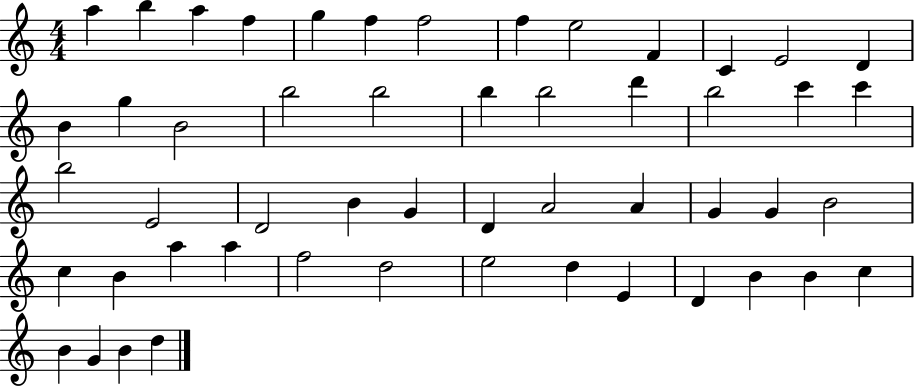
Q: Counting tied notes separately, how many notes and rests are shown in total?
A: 52